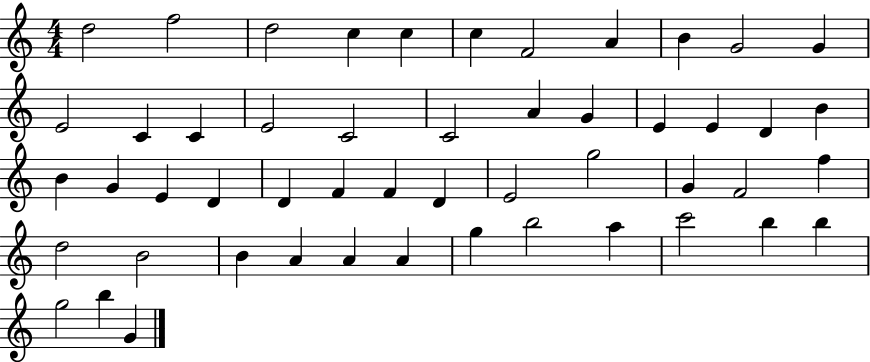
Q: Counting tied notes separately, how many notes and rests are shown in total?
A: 51